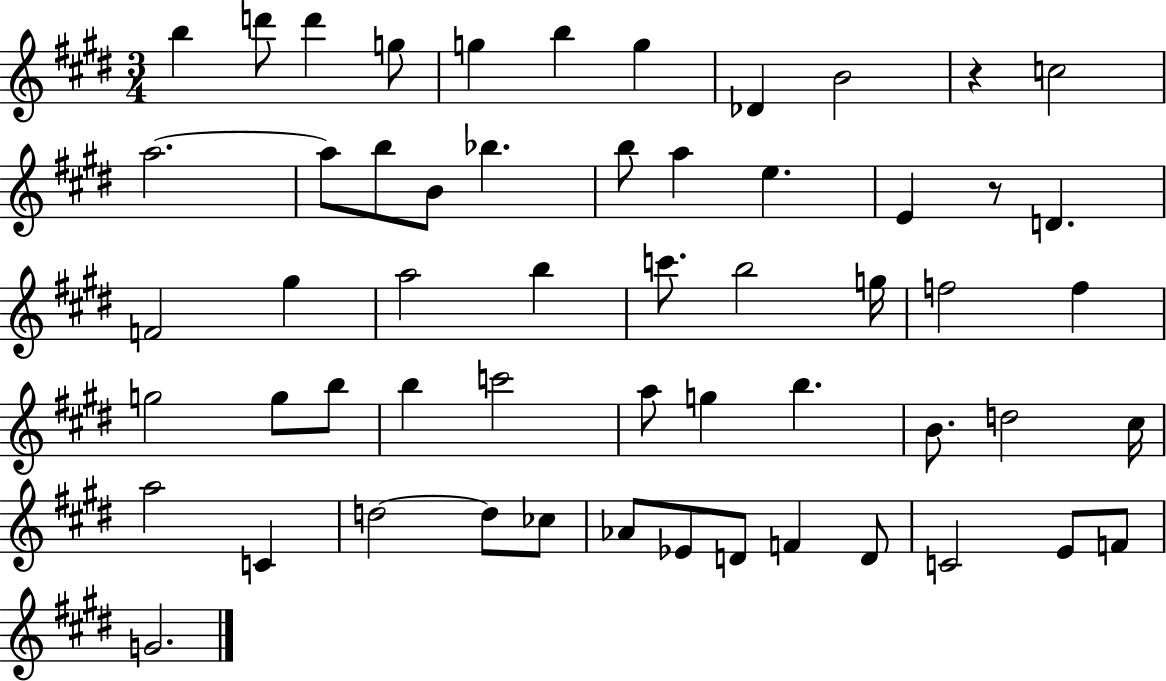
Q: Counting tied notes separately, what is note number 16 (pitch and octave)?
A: B5